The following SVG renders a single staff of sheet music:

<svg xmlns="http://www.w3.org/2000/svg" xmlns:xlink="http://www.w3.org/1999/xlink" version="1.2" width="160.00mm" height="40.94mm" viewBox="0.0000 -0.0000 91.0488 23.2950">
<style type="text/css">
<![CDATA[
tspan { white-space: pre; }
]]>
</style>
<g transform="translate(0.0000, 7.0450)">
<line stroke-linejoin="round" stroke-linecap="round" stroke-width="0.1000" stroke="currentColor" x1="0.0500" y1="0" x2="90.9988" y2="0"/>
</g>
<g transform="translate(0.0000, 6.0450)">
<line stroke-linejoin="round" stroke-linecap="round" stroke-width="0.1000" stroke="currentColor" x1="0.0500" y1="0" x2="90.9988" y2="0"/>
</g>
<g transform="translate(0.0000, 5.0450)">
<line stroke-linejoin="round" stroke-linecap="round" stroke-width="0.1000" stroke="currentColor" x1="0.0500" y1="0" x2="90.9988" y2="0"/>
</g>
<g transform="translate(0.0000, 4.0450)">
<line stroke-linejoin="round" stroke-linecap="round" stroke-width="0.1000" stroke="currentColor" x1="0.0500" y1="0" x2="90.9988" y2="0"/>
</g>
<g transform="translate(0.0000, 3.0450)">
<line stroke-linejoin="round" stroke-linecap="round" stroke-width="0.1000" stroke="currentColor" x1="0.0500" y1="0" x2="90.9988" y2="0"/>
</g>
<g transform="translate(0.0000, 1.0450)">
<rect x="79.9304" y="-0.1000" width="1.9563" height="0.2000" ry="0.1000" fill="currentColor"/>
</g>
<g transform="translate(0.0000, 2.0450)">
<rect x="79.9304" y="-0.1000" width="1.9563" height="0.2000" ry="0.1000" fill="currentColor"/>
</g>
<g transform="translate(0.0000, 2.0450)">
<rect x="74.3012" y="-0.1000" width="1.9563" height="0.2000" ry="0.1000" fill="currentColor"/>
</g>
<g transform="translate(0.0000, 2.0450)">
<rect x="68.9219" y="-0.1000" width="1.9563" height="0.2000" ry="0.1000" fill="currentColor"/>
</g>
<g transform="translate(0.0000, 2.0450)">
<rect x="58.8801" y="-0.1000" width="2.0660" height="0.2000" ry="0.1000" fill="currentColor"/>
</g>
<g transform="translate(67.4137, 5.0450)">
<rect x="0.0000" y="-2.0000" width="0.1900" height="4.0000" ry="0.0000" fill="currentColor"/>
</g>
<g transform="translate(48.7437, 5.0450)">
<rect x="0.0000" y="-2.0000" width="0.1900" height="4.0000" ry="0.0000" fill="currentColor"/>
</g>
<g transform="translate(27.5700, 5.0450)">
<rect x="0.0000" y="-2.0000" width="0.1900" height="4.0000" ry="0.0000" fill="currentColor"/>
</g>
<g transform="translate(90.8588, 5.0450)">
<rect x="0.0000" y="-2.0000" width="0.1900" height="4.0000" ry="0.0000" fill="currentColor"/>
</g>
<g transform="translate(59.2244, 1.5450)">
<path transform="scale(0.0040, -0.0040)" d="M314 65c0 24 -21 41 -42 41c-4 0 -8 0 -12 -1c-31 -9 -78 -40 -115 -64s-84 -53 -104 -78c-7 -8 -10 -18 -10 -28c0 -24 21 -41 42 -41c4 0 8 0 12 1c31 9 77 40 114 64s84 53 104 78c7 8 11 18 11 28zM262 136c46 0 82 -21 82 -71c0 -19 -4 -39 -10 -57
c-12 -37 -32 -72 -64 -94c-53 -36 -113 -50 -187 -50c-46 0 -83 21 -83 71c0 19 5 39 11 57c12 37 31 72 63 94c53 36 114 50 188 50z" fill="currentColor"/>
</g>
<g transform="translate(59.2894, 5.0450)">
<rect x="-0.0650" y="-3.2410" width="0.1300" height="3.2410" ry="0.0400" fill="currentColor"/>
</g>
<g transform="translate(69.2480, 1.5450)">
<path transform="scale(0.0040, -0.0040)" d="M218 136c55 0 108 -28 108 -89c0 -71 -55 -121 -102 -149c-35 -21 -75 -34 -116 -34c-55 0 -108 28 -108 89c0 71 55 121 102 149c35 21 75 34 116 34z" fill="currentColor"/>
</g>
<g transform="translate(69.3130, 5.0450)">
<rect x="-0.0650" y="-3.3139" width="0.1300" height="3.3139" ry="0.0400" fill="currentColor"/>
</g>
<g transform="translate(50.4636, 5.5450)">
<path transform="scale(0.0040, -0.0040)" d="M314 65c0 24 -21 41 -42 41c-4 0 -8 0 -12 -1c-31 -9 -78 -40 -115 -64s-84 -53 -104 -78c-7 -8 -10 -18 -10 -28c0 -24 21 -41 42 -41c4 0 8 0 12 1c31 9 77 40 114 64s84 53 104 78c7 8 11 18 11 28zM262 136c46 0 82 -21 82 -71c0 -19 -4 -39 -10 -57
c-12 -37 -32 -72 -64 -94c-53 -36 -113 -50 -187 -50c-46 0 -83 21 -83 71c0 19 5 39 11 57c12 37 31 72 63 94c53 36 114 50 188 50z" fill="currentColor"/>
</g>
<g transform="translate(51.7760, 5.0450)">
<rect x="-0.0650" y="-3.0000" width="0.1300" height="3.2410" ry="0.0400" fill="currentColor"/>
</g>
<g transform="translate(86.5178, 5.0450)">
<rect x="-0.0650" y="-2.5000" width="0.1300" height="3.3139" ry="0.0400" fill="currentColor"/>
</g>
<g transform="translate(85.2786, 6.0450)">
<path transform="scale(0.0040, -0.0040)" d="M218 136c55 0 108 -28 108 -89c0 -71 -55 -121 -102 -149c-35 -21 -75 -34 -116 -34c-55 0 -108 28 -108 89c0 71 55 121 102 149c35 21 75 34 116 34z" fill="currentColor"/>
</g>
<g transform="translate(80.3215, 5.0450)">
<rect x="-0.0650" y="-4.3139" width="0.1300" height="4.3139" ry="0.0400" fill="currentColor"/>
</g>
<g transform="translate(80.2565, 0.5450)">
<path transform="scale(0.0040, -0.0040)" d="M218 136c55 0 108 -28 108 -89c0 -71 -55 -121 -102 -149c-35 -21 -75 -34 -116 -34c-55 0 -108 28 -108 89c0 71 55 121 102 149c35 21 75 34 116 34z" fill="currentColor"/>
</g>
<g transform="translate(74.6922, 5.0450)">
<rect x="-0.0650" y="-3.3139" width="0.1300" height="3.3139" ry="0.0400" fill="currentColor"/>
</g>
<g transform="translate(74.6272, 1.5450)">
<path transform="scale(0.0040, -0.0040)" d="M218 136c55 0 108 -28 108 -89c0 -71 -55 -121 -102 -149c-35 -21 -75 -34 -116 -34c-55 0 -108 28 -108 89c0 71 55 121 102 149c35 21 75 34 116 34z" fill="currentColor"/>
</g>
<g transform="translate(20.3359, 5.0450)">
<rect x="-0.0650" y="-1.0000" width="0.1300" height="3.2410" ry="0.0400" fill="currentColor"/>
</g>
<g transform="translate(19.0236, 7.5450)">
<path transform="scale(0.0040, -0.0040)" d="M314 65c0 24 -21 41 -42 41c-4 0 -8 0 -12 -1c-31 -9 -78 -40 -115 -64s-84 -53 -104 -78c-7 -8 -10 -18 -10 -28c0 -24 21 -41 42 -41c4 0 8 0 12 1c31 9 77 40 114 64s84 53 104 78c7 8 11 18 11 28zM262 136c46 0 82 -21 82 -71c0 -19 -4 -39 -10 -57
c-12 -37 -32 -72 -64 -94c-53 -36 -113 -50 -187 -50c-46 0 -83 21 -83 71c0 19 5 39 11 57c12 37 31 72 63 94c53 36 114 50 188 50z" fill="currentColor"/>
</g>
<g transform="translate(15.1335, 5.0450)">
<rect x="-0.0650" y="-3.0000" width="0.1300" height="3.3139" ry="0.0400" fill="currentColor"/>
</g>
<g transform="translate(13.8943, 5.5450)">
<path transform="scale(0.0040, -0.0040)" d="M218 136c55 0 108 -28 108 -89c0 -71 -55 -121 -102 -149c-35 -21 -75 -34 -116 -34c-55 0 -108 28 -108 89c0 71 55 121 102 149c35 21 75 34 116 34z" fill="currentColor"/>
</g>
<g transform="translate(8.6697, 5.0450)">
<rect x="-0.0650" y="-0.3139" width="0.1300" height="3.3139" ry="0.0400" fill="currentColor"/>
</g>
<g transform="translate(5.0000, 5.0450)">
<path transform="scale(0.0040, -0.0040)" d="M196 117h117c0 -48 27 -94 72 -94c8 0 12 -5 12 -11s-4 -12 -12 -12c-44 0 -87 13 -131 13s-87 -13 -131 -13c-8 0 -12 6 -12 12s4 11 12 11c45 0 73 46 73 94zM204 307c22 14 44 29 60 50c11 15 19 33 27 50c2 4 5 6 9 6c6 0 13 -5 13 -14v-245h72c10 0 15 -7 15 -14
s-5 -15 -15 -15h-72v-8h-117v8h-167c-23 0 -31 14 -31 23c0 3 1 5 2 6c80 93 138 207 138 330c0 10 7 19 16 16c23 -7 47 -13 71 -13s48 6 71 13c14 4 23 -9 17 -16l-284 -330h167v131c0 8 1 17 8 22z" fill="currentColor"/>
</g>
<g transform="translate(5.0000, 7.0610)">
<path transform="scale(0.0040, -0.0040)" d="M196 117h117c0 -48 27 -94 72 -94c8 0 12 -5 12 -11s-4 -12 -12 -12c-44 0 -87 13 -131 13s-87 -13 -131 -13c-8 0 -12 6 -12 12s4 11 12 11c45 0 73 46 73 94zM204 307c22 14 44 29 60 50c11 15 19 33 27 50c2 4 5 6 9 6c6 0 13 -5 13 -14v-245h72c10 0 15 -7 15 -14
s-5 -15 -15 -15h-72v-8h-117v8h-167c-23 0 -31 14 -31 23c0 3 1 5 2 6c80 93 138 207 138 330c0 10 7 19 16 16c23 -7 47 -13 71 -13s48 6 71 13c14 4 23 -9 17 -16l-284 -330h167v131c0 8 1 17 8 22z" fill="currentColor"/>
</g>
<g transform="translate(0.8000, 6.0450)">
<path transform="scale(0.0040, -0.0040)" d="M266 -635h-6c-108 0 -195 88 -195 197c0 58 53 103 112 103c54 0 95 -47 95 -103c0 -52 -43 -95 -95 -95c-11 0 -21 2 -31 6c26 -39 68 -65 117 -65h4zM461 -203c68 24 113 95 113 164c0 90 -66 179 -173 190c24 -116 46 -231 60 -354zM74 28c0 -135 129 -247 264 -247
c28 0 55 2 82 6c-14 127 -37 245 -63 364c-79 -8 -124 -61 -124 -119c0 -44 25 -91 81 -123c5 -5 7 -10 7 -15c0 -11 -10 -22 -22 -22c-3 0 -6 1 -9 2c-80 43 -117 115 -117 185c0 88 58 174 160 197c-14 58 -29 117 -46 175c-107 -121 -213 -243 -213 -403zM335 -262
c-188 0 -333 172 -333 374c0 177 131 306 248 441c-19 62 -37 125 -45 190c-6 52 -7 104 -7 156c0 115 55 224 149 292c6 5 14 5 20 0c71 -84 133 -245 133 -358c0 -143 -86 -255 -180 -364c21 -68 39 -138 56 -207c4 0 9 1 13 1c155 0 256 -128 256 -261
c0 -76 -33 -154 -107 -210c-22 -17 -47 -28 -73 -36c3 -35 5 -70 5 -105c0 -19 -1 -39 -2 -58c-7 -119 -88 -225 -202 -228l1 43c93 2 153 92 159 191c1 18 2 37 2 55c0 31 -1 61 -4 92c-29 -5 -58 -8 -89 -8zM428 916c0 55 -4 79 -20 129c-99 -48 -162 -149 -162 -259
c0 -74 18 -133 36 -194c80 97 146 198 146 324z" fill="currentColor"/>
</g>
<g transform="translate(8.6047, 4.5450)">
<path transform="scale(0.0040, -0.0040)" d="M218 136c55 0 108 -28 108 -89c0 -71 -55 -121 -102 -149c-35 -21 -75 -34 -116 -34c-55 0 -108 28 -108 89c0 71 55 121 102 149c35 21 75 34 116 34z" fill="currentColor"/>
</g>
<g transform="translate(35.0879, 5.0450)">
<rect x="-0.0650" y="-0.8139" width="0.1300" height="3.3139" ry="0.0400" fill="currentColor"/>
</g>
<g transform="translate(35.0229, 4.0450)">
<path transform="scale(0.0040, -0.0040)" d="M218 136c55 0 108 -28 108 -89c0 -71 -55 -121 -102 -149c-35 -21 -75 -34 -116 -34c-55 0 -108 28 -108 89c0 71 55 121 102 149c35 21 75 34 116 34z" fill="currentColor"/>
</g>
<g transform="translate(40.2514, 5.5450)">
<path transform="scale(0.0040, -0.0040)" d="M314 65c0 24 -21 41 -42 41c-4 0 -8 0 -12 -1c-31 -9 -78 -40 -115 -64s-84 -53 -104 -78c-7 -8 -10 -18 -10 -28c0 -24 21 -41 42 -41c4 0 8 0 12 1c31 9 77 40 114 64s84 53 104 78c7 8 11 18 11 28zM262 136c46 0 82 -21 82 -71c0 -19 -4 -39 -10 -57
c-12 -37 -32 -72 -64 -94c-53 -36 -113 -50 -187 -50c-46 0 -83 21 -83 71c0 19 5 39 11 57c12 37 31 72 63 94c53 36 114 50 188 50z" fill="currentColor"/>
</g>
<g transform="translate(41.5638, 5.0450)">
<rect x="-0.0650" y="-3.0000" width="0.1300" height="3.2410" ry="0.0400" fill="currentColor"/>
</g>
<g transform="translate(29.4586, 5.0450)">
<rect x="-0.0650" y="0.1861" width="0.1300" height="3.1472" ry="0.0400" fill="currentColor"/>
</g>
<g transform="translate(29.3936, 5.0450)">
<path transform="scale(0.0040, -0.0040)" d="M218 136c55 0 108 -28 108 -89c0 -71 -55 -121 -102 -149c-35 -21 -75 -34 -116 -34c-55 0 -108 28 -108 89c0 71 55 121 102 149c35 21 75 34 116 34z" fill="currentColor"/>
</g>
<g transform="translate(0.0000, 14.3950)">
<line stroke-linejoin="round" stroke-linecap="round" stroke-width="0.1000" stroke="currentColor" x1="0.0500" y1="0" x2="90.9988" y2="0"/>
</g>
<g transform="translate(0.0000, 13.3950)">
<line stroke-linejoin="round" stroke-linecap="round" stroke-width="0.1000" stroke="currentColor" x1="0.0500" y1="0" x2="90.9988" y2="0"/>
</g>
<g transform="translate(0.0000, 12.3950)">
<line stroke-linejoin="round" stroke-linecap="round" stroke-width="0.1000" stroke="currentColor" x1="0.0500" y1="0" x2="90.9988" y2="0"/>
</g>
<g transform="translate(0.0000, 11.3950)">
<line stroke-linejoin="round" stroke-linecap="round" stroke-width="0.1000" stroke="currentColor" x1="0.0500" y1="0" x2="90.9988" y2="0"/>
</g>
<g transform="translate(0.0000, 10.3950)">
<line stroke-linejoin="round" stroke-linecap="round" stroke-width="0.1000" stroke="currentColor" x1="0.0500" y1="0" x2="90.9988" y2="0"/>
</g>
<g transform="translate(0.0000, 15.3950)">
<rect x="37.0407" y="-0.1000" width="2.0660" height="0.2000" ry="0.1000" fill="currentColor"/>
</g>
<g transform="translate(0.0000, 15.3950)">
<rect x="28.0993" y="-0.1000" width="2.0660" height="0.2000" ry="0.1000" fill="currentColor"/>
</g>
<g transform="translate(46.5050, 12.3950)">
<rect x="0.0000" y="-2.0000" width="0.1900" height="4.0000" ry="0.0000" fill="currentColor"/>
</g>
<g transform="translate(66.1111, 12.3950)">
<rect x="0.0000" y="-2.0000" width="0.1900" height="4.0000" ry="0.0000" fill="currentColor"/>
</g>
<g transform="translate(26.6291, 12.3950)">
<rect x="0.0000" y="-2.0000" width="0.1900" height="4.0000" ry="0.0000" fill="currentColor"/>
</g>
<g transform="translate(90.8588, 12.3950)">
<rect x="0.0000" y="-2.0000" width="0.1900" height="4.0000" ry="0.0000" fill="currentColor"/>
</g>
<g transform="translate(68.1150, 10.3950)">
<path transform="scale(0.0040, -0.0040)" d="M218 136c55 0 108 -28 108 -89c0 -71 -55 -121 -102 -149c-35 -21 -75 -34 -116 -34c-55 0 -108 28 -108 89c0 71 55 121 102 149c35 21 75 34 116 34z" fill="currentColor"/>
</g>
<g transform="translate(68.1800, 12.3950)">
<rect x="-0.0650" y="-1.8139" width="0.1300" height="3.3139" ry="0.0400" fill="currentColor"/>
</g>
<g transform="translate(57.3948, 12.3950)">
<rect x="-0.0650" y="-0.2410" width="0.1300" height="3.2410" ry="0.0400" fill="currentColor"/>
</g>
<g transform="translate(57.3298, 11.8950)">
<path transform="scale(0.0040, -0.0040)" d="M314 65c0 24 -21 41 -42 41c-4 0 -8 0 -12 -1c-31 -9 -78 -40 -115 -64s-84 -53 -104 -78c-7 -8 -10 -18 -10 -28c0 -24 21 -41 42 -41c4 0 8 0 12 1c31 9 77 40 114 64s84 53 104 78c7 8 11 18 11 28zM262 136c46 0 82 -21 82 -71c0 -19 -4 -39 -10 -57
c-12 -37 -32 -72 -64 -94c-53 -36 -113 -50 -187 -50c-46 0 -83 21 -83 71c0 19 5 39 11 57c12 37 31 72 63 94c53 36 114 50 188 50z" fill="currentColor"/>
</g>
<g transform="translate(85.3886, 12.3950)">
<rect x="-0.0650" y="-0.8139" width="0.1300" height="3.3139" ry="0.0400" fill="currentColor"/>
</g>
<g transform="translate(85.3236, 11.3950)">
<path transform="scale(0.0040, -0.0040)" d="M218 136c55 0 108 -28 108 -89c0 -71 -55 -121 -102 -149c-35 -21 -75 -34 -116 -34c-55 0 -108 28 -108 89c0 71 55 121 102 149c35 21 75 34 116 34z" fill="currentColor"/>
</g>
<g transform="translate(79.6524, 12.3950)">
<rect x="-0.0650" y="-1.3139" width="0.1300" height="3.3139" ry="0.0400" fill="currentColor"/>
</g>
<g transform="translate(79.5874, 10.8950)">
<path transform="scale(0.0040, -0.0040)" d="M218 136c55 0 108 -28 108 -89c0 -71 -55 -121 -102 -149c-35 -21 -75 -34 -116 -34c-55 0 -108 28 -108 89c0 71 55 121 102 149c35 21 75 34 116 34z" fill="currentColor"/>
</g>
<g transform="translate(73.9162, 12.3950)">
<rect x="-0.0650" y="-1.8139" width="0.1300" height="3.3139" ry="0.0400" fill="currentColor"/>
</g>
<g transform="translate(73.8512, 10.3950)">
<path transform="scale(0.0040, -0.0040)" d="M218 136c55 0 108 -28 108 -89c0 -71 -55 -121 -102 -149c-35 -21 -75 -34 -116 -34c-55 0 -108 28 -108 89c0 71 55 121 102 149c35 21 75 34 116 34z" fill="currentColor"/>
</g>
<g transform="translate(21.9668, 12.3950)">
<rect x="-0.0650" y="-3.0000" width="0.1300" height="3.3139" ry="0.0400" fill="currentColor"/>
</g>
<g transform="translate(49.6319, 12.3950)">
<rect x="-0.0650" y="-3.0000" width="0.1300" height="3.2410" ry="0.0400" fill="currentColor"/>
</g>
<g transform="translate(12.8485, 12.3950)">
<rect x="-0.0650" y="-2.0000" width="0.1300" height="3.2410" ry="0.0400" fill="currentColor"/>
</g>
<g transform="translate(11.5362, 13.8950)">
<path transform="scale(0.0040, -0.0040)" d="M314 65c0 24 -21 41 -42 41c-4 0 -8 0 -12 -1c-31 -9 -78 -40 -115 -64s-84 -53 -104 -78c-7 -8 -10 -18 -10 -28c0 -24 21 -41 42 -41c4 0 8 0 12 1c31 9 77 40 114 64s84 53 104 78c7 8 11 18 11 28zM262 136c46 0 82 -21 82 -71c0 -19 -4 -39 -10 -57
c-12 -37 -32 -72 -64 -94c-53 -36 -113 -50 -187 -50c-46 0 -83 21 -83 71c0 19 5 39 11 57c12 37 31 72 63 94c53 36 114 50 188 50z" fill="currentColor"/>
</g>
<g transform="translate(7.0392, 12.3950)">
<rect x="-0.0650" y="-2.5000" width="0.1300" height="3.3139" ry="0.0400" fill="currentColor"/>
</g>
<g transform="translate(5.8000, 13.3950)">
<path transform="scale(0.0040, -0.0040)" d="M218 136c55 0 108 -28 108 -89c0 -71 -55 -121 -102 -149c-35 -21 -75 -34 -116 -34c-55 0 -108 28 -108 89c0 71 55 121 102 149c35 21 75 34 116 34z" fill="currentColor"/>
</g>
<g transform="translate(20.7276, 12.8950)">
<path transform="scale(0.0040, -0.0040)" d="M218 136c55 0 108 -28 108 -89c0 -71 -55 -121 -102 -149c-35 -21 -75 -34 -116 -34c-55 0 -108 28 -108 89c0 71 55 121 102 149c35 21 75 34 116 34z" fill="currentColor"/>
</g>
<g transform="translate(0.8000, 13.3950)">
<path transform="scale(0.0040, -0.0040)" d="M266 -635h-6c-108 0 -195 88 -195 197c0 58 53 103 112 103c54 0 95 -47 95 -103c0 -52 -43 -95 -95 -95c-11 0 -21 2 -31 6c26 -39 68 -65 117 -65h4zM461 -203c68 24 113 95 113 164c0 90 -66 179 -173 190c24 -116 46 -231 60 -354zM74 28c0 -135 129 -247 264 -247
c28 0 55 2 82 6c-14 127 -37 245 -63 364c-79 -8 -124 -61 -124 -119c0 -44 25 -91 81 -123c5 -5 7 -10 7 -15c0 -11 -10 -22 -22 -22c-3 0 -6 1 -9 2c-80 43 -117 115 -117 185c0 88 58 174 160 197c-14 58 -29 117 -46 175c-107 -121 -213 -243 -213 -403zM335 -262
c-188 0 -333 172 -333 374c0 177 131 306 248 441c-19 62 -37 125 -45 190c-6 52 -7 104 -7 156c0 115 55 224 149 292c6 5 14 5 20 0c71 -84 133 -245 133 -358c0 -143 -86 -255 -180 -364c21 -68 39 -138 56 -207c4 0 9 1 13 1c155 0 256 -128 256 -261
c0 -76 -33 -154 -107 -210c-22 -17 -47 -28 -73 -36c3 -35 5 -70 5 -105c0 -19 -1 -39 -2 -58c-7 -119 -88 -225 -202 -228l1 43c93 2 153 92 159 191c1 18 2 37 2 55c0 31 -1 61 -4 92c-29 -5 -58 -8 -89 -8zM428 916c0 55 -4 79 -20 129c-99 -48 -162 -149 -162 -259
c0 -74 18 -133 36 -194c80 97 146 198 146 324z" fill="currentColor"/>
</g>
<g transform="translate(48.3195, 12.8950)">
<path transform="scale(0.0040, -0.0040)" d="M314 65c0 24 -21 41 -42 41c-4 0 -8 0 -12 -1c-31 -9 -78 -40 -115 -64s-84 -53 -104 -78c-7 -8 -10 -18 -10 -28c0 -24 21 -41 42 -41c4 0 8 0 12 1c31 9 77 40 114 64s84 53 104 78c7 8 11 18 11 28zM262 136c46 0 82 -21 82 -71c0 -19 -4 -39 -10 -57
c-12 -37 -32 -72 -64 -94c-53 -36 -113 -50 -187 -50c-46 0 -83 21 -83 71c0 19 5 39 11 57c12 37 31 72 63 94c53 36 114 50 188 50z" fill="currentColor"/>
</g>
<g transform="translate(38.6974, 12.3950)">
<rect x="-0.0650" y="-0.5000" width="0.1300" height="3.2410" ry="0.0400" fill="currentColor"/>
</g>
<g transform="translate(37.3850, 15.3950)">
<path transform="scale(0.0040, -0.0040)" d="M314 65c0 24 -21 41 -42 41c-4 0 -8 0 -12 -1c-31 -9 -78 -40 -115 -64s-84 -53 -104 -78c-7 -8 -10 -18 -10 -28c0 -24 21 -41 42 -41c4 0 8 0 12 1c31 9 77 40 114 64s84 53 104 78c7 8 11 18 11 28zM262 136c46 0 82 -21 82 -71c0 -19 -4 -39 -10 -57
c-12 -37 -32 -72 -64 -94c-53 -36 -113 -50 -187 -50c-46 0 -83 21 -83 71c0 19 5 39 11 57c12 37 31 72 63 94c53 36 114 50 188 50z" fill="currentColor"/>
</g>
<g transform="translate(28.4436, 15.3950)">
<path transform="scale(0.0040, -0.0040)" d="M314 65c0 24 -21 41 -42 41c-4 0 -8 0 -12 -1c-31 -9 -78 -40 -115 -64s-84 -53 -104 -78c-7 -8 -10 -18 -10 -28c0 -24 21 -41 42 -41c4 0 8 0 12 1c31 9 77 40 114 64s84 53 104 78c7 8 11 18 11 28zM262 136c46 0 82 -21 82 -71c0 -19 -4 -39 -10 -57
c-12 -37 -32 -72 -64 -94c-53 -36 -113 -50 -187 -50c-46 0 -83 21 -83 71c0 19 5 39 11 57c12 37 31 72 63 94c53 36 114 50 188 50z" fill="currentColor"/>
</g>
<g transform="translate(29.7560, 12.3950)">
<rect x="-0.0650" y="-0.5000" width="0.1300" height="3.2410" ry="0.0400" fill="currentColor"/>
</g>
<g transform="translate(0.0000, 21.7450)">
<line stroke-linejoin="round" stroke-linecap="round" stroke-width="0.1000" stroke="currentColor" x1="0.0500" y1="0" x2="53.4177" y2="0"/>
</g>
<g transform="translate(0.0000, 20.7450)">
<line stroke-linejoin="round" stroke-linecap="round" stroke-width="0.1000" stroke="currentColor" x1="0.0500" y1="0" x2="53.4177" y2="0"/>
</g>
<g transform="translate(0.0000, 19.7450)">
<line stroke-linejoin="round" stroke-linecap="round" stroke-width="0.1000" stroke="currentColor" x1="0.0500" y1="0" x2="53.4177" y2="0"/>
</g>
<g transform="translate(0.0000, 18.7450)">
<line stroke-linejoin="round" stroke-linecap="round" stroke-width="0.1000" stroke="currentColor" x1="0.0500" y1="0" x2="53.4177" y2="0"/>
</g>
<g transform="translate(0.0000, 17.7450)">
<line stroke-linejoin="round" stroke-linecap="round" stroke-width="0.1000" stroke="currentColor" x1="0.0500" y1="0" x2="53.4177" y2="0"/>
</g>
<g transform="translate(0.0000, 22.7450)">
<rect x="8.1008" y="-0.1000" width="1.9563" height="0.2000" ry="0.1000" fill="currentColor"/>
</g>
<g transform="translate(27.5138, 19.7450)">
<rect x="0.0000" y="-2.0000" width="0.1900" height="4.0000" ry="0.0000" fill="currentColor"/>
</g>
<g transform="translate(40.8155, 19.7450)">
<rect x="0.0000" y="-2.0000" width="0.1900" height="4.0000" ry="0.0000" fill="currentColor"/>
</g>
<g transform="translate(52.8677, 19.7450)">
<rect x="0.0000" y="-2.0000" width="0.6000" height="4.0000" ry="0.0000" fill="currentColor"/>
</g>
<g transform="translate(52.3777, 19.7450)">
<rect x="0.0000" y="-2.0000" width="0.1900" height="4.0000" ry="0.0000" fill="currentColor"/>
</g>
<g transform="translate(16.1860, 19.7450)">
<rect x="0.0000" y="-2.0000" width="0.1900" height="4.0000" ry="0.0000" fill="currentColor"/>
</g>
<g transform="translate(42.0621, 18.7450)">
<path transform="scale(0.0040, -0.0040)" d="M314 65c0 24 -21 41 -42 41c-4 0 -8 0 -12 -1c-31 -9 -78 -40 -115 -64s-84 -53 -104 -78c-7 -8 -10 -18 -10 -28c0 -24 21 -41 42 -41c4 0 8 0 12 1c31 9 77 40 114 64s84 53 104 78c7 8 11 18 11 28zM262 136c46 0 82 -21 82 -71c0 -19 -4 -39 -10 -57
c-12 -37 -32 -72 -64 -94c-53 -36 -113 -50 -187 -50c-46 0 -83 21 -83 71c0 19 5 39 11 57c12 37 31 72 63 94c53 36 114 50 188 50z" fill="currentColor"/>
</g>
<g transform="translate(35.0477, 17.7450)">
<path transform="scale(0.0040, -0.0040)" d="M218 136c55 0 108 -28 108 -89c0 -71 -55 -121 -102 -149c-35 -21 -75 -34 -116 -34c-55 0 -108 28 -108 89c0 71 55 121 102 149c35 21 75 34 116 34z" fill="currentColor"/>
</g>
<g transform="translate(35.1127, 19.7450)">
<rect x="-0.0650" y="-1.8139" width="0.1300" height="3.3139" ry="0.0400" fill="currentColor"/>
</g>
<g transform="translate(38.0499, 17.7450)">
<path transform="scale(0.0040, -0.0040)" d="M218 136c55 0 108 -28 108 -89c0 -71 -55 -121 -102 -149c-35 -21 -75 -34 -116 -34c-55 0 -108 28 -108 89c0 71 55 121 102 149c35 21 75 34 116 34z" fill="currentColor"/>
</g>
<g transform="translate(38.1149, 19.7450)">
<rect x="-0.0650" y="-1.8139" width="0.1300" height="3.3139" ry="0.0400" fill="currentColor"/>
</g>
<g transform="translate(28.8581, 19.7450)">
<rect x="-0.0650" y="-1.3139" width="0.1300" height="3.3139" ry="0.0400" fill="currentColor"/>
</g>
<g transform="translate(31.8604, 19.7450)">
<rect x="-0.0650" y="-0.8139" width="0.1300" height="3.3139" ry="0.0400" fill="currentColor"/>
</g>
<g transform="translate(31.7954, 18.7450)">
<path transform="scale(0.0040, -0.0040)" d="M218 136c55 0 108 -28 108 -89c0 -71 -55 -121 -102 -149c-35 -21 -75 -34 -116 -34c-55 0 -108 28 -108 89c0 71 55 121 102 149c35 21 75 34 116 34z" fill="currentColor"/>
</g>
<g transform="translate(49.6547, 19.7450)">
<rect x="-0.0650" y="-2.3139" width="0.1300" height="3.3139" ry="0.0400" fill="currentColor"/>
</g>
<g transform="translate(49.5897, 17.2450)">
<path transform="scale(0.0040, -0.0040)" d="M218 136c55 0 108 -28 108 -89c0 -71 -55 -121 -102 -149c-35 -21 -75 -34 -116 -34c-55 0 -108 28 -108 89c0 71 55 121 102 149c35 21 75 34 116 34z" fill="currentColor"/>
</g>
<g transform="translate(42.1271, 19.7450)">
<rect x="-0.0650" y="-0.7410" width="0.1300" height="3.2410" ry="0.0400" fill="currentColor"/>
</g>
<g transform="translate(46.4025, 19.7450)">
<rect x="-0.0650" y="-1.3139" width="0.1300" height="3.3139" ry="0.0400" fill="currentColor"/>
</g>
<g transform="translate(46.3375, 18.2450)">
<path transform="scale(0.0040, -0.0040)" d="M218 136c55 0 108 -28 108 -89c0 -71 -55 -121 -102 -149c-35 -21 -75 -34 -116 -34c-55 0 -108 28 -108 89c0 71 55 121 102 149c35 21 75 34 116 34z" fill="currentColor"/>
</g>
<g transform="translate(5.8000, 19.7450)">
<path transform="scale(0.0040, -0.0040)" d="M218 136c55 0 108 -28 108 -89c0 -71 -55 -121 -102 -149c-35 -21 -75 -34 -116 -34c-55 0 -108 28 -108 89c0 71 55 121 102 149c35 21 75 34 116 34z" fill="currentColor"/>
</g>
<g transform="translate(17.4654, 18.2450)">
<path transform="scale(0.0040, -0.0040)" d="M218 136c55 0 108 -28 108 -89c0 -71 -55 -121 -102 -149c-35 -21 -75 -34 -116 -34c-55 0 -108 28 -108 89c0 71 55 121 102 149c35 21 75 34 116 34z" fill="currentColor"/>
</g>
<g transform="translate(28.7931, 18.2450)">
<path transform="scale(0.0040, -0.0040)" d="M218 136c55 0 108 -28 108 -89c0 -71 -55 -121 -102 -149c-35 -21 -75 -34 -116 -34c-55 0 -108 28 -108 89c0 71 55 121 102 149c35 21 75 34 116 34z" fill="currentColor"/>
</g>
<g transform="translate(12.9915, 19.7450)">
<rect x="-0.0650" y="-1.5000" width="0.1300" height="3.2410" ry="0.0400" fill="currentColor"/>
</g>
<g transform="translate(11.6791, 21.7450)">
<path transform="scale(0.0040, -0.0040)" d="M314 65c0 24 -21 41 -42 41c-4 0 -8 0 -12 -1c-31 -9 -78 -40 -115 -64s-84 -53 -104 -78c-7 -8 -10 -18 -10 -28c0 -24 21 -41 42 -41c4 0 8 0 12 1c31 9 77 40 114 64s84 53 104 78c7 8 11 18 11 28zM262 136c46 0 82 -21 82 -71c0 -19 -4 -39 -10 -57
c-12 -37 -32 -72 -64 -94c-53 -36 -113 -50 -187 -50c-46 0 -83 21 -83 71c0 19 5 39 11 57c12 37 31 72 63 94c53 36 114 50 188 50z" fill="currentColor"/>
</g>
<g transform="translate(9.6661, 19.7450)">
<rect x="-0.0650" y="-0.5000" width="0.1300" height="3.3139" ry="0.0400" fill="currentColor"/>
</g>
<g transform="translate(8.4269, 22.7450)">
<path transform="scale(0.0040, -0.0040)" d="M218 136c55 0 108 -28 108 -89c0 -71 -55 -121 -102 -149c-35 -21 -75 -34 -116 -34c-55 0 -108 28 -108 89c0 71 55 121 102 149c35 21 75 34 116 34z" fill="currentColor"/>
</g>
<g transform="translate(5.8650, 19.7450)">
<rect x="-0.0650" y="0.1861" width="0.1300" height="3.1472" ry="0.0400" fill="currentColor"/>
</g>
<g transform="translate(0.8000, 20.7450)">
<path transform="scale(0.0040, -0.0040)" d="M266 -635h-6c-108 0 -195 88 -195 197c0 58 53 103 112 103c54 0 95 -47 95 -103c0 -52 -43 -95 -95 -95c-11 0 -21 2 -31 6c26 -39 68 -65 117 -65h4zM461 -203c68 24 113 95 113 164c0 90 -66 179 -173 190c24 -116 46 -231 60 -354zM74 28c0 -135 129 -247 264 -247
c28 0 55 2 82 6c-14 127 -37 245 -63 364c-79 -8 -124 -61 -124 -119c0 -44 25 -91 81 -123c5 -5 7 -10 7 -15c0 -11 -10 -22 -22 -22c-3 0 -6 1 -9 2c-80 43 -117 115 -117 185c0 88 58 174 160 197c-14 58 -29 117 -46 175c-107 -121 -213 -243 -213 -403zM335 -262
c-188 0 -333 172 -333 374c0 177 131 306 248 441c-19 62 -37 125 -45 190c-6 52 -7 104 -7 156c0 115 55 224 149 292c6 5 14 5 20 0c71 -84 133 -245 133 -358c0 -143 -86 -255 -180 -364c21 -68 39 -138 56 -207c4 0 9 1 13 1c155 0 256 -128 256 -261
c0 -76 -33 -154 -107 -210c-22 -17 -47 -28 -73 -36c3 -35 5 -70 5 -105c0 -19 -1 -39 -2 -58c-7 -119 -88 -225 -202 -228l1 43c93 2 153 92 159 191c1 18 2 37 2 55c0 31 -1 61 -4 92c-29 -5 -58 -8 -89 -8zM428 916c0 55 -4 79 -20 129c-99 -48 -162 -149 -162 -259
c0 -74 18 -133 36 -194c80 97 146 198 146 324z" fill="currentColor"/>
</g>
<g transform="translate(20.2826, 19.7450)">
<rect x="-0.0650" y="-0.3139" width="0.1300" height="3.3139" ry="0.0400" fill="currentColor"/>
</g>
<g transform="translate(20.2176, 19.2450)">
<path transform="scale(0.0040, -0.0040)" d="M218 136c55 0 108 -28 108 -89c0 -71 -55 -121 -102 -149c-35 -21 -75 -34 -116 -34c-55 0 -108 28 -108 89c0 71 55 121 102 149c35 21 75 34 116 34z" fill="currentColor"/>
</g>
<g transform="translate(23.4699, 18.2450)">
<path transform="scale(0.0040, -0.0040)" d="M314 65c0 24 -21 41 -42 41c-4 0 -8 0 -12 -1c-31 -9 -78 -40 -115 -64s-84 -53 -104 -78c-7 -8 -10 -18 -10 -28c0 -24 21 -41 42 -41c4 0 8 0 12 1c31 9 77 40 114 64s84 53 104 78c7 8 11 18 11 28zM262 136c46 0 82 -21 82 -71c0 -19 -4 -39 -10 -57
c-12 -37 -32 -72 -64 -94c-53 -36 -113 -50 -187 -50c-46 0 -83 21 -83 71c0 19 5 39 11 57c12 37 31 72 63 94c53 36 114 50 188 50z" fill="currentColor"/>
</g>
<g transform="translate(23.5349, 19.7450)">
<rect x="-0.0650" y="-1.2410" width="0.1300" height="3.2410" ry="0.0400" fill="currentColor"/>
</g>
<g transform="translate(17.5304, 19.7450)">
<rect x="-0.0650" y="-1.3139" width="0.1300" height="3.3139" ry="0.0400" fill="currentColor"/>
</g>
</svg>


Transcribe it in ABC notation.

X:1
T:
M:4/4
L:1/8
K:C
c2 A2 D4 | B2 d2 A4 | A4 b4 | b2 b2 d'2 G2 |
G2 F4 A2 | C4 C4 | A4 c4 | f2 f2 e2 d2 |
B2 C2 E4 | e2 c2 e4 | e2 d2 f2 f2 | d4 e2 g2 |]